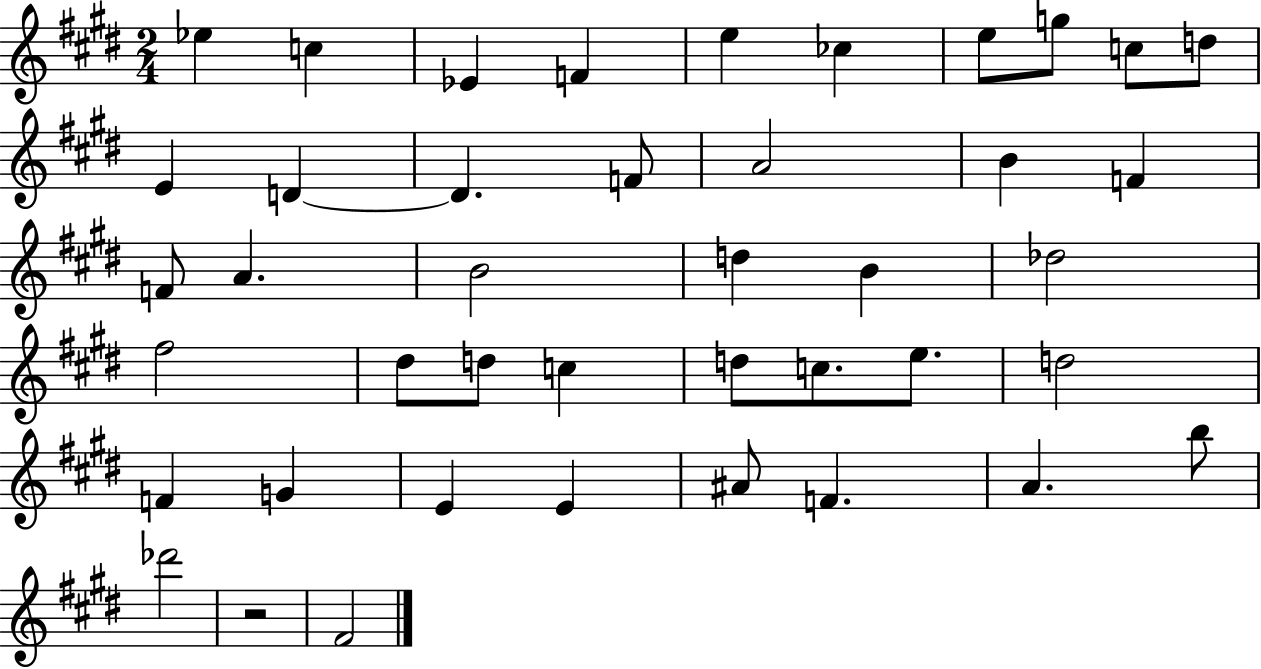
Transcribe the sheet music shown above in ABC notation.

X:1
T:
M:2/4
L:1/8
K:E
_e2 =c2 | _E2 =F2 | e2 _c2 | e =g =c =d |
E2 =D2- | =D3 =F | A4 | B2 =F2 |
=F A3 | B4 | =d2 B2 | _d4 |
f4 | d =d =c2 | =d =c3/2 e3/2 | =d4 |
=F2 =G2 | E2 E2 | ^A =F3 | A3 b |
_d'4 | z4 | F4 |]